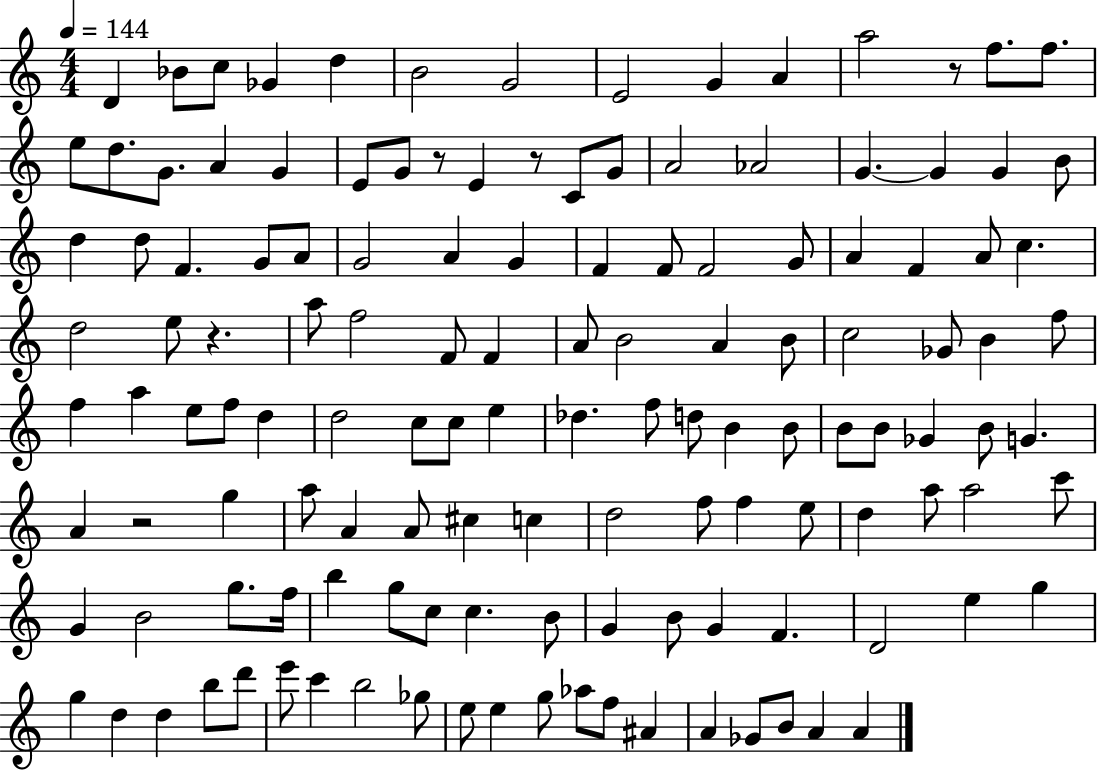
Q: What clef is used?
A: treble